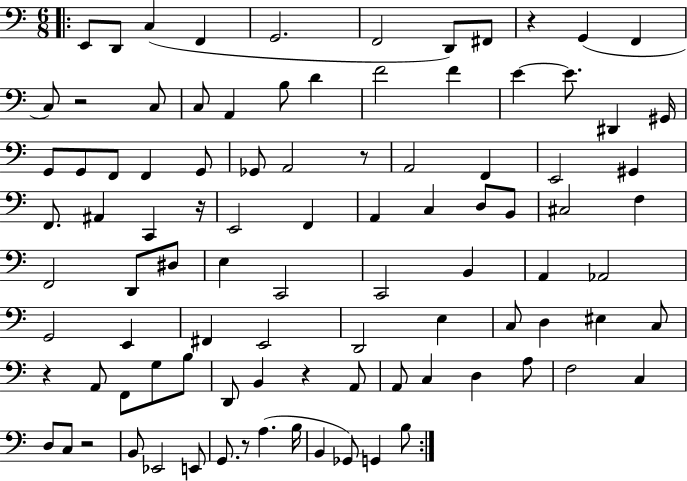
E2/e D2/e C3/q F2/q G2/h. F2/h D2/e F#2/e R/q G2/q F2/q C3/e R/h C3/e C3/e A2/q B3/e D4/q F4/h F4/q E4/q E4/e. D#2/q G#2/s G2/e G2/e F2/e F2/q G2/e Gb2/e A2/h R/e A2/h F2/q E2/h G#2/q F2/e. A#2/q C2/q R/s E2/h F2/q A2/q C3/q D3/e B2/e C#3/h F3/q F2/h D2/e D#3/e E3/q C2/h C2/h B2/q A2/q Ab2/h G2/h E2/q F#2/q E2/h D2/h E3/q C3/e D3/q E#3/q C3/e R/q A2/e F2/e G3/e B3/e D2/e B2/q R/q A2/e A2/e C3/q D3/q A3/e F3/h C3/q D3/e C3/e R/h B2/e Eb2/h E2/e G2/e. R/e A3/q. B3/s B2/q Gb2/e G2/q B3/e